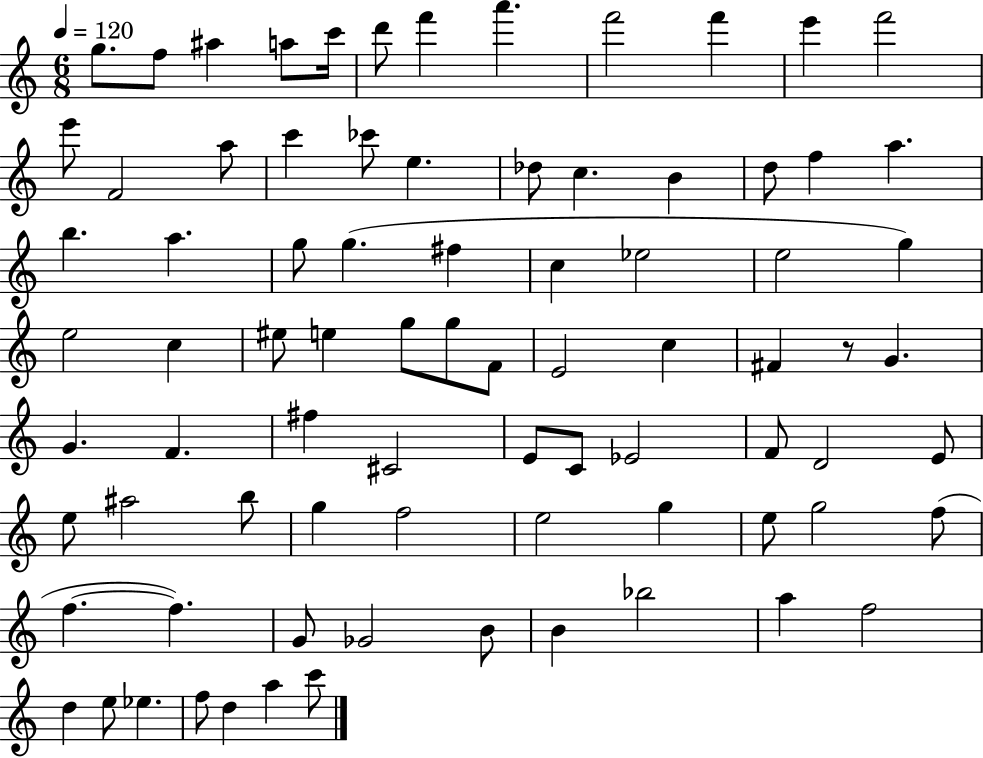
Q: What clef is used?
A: treble